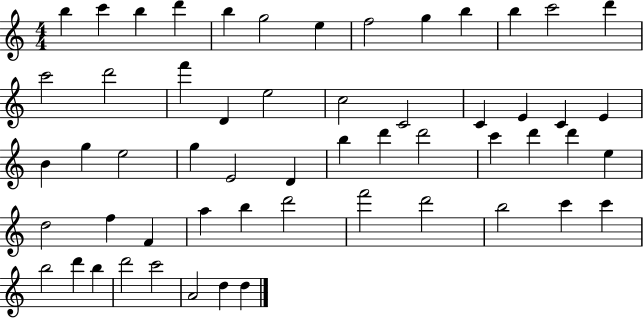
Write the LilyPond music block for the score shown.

{
  \clef treble
  \numericTimeSignature
  \time 4/4
  \key c \major
  b''4 c'''4 b''4 d'''4 | b''4 g''2 e''4 | f''2 g''4 b''4 | b''4 c'''2 d'''4 | \break c'''2 d'''2 | f'''4 d'4 e''2 | c''2 c'2 | c'4 e'4 c'4 e'4 | \break b'4 g''4 e''2 | g''4 e'2 d'4 | b''4 d'''4 d'''2 | c'''4 d'''4 d'''4 e''4 | \break d''2 f''4 f'4 | a''4 b''4 d'''2 | f'''2 d'''2 | b''2 c'''4 c'''4 | \break b''2 d'''4 b''4 | d'''2 c'''2 | a'2 d''4 d''4 | \bar "|."
}